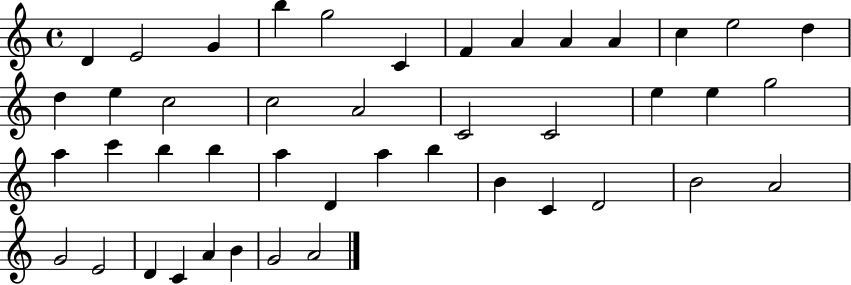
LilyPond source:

{
  \clef treble
  \time 4/4
  \defaultTimeSignature
  \key c \major
  d'4 e'2 g'4 | b''4 g''2 c'4 | f'4 a'4 a'4 a'4 | c''4 e''2 d''4 | \break d''4 e''4 c''2 | c''2 a'2 | c'2 c'2 | e''4 e''4 g''2 | \break a''4 c'''4 b''4 b''4 | a''4 d'4 a''4 b''4 | b'4 c'4 d'2 | b'2 a'2 | \break g'2 e'2 | d'4 c'4 a'4 b'4 | g'2 a'2 | \bar "|."
}